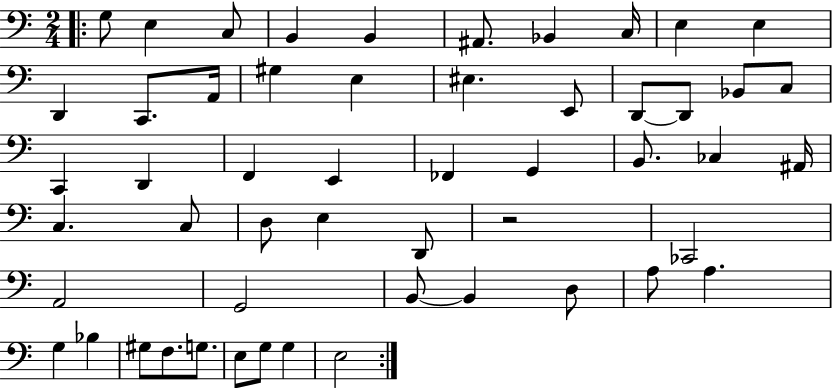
X:1
T:
M:2/4
L:1/8
K:C clef=bass
|: G, E,2 C, | B,,2 B,,2 | ^A,,3/2 _B,,2 C,/2 | E,2 E,2 |
D,,2 C,,3/2 A,,/2 | ^G,2 E,2 | ^E,3 =E,, | D,,- D,, _B,, C, |
C,,2 D,,2 | F,,2 E,,2 | _F,,2 G,,2 | B,,3/2 _C,2 ^A,,/2 |
C,3 C, | D, E,2 D,, | z4 | _C,,4 |
A,,4 | G,,4 | B,,- B,,2 D, | A, A,3 |
G,2 _B,2 | ^G, F,3/2 =G,3/2 | E, G, G,2 | E,4 :|